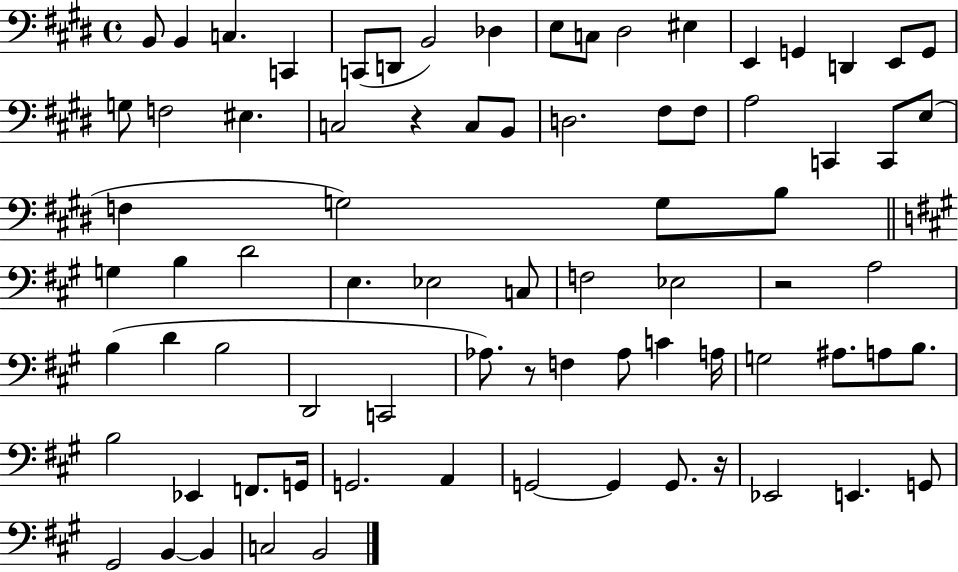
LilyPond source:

{
  \clef bass
  \time 4/4
  \defaultTimeSignature
  \key e \major
  b,8 b,4 c4. c,4 | c,8( d,8 b,2) des4 | e8 c8 dis2 eis4 | e,4 g,4 d,4 e,8 g,8 | \break g8 f2 eis4. | c2 r4 c8 b,8 | d2. fis8 fis8 | a2 c,4 c,8 e8( | \break f4 g2) g8 b8 | \bar "||" \break \key a \major g4 b4 d'2 | e4. ees2 c8 | f2 ees2 | r2 a2 | \break b4( d'4 b2 | d,2 c,2 | aes8.) r8 f4 aes8 c'4 a16 | g2 ais8. a8 b8. | \break b2 ees,4 f,8. g,16 | g,2. a,4 | g,2~ g,4 g,8. r16 | ees,2 e,4. g,8 | \break gis,2 b,4~ b,4 | c2 b,2 | \bar "|."
}